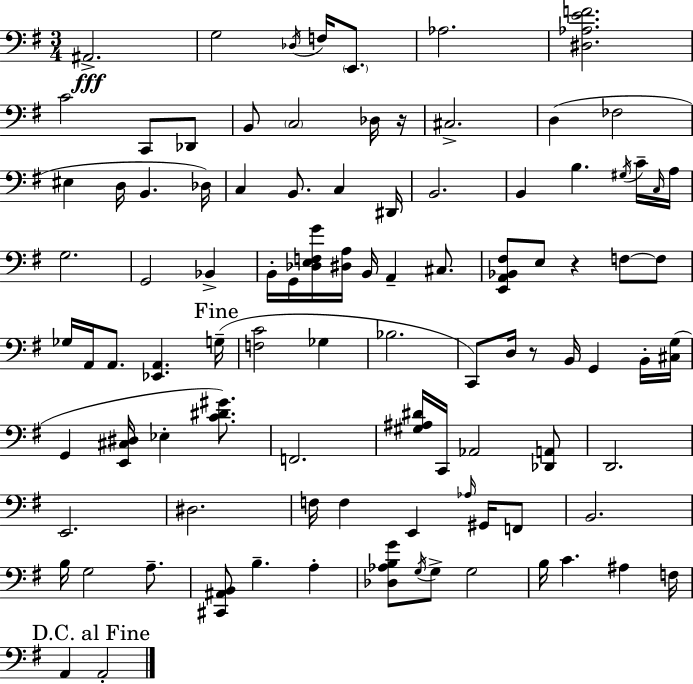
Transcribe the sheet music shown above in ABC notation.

X:1
T:
M:3/4
L:1/8
K:G clef=bass
!fff!!accent!^A,,6 | G,4 {/_D,/2} =F,/2 E,,3/2 | _A,6 | [^D,_A,E=F]6 |
C4 C,, _D,, | B,, C,4 _D,/2 z/2 | !accent!^C,6 | (D,2 _F,4 |
^E,2 D,/2 B,,3 _D,/2) | C,2 B,,3/2 C,2 ^D,,/2 | B,,6 | B,,2 B,3 {/^G,/2} !tenuto!C/2 {C,/2} A,/2 |
G,6 | G,,4 !accent!_B,,2 | .B,,/2 G,,/2 [_D,E,=F,G]/2 [^D,A,]/2 B,,/2 !tenuto!A,,2 ^C,3/2 | [E,,A,,_B,,F,] E, z2 =F,- =F, |
_G,/2 A,,/2 A,,3/2 [_E,,A,,]3 (!tenuto!=G,/2 "^Fine"| [=F,C]4 _G,2 | _B,6 | C,,) D,/2 z B,,/2 G,,2 .B,,/2 ([^C,G,]/2 |
G,,2 [E,,^C,^D,]/2 ._E,2 [=C^D^G]3/2) | =F,,6 | [^G,^A,^D]/2 C,,/2 _A,,4 [_D,,=A,,] | D,,6 |
E,,6 | ^D,6 | =F,/2 =F,2 E,,2 {_A,/2} ^G,,/2 =F,, | B,,6 |
B,/2 G,4 !tenuto!A,3/2 | [^C,,^A,,B,,] !tenuto!B,3 .=A,2 | [_D,_A,B,G] {/G,/2} !accent!G, G,4 | B,/2 C3 ^A,2 =F,/2 |
A,,2 .A,,4 "^D.C. al Fine"|]